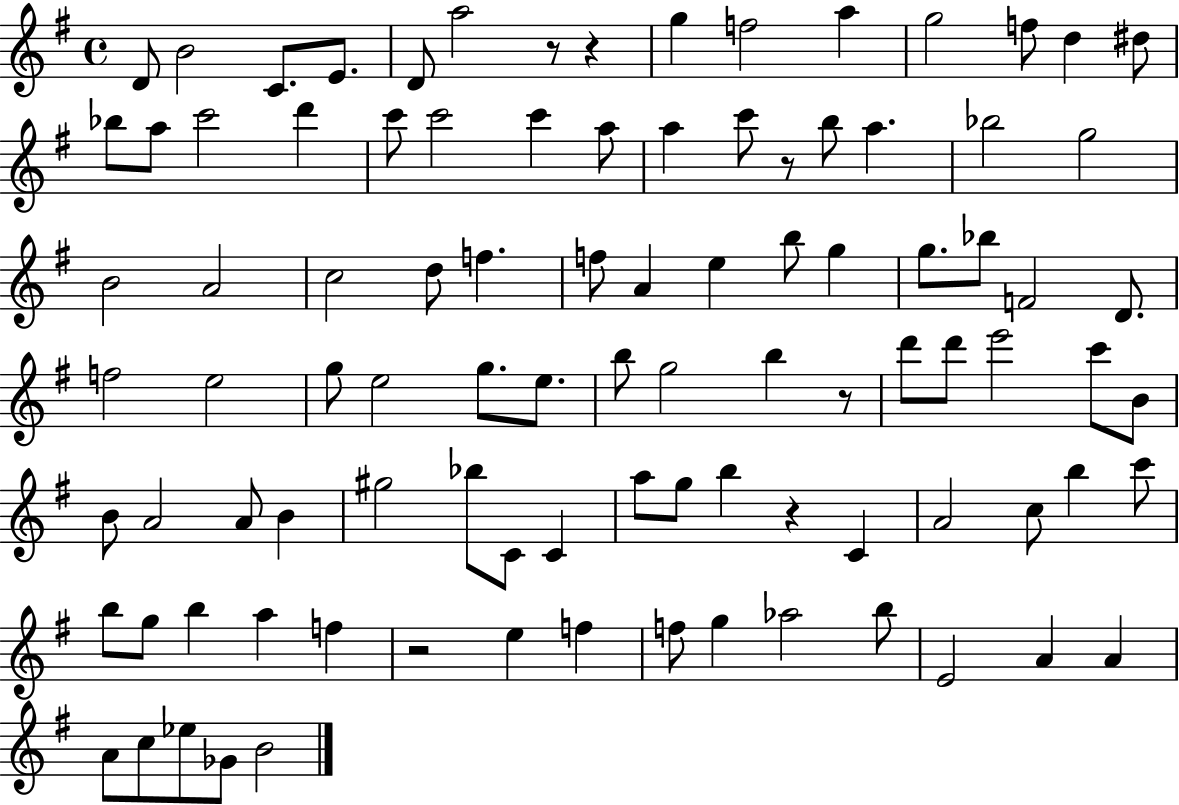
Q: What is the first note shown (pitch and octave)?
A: D4